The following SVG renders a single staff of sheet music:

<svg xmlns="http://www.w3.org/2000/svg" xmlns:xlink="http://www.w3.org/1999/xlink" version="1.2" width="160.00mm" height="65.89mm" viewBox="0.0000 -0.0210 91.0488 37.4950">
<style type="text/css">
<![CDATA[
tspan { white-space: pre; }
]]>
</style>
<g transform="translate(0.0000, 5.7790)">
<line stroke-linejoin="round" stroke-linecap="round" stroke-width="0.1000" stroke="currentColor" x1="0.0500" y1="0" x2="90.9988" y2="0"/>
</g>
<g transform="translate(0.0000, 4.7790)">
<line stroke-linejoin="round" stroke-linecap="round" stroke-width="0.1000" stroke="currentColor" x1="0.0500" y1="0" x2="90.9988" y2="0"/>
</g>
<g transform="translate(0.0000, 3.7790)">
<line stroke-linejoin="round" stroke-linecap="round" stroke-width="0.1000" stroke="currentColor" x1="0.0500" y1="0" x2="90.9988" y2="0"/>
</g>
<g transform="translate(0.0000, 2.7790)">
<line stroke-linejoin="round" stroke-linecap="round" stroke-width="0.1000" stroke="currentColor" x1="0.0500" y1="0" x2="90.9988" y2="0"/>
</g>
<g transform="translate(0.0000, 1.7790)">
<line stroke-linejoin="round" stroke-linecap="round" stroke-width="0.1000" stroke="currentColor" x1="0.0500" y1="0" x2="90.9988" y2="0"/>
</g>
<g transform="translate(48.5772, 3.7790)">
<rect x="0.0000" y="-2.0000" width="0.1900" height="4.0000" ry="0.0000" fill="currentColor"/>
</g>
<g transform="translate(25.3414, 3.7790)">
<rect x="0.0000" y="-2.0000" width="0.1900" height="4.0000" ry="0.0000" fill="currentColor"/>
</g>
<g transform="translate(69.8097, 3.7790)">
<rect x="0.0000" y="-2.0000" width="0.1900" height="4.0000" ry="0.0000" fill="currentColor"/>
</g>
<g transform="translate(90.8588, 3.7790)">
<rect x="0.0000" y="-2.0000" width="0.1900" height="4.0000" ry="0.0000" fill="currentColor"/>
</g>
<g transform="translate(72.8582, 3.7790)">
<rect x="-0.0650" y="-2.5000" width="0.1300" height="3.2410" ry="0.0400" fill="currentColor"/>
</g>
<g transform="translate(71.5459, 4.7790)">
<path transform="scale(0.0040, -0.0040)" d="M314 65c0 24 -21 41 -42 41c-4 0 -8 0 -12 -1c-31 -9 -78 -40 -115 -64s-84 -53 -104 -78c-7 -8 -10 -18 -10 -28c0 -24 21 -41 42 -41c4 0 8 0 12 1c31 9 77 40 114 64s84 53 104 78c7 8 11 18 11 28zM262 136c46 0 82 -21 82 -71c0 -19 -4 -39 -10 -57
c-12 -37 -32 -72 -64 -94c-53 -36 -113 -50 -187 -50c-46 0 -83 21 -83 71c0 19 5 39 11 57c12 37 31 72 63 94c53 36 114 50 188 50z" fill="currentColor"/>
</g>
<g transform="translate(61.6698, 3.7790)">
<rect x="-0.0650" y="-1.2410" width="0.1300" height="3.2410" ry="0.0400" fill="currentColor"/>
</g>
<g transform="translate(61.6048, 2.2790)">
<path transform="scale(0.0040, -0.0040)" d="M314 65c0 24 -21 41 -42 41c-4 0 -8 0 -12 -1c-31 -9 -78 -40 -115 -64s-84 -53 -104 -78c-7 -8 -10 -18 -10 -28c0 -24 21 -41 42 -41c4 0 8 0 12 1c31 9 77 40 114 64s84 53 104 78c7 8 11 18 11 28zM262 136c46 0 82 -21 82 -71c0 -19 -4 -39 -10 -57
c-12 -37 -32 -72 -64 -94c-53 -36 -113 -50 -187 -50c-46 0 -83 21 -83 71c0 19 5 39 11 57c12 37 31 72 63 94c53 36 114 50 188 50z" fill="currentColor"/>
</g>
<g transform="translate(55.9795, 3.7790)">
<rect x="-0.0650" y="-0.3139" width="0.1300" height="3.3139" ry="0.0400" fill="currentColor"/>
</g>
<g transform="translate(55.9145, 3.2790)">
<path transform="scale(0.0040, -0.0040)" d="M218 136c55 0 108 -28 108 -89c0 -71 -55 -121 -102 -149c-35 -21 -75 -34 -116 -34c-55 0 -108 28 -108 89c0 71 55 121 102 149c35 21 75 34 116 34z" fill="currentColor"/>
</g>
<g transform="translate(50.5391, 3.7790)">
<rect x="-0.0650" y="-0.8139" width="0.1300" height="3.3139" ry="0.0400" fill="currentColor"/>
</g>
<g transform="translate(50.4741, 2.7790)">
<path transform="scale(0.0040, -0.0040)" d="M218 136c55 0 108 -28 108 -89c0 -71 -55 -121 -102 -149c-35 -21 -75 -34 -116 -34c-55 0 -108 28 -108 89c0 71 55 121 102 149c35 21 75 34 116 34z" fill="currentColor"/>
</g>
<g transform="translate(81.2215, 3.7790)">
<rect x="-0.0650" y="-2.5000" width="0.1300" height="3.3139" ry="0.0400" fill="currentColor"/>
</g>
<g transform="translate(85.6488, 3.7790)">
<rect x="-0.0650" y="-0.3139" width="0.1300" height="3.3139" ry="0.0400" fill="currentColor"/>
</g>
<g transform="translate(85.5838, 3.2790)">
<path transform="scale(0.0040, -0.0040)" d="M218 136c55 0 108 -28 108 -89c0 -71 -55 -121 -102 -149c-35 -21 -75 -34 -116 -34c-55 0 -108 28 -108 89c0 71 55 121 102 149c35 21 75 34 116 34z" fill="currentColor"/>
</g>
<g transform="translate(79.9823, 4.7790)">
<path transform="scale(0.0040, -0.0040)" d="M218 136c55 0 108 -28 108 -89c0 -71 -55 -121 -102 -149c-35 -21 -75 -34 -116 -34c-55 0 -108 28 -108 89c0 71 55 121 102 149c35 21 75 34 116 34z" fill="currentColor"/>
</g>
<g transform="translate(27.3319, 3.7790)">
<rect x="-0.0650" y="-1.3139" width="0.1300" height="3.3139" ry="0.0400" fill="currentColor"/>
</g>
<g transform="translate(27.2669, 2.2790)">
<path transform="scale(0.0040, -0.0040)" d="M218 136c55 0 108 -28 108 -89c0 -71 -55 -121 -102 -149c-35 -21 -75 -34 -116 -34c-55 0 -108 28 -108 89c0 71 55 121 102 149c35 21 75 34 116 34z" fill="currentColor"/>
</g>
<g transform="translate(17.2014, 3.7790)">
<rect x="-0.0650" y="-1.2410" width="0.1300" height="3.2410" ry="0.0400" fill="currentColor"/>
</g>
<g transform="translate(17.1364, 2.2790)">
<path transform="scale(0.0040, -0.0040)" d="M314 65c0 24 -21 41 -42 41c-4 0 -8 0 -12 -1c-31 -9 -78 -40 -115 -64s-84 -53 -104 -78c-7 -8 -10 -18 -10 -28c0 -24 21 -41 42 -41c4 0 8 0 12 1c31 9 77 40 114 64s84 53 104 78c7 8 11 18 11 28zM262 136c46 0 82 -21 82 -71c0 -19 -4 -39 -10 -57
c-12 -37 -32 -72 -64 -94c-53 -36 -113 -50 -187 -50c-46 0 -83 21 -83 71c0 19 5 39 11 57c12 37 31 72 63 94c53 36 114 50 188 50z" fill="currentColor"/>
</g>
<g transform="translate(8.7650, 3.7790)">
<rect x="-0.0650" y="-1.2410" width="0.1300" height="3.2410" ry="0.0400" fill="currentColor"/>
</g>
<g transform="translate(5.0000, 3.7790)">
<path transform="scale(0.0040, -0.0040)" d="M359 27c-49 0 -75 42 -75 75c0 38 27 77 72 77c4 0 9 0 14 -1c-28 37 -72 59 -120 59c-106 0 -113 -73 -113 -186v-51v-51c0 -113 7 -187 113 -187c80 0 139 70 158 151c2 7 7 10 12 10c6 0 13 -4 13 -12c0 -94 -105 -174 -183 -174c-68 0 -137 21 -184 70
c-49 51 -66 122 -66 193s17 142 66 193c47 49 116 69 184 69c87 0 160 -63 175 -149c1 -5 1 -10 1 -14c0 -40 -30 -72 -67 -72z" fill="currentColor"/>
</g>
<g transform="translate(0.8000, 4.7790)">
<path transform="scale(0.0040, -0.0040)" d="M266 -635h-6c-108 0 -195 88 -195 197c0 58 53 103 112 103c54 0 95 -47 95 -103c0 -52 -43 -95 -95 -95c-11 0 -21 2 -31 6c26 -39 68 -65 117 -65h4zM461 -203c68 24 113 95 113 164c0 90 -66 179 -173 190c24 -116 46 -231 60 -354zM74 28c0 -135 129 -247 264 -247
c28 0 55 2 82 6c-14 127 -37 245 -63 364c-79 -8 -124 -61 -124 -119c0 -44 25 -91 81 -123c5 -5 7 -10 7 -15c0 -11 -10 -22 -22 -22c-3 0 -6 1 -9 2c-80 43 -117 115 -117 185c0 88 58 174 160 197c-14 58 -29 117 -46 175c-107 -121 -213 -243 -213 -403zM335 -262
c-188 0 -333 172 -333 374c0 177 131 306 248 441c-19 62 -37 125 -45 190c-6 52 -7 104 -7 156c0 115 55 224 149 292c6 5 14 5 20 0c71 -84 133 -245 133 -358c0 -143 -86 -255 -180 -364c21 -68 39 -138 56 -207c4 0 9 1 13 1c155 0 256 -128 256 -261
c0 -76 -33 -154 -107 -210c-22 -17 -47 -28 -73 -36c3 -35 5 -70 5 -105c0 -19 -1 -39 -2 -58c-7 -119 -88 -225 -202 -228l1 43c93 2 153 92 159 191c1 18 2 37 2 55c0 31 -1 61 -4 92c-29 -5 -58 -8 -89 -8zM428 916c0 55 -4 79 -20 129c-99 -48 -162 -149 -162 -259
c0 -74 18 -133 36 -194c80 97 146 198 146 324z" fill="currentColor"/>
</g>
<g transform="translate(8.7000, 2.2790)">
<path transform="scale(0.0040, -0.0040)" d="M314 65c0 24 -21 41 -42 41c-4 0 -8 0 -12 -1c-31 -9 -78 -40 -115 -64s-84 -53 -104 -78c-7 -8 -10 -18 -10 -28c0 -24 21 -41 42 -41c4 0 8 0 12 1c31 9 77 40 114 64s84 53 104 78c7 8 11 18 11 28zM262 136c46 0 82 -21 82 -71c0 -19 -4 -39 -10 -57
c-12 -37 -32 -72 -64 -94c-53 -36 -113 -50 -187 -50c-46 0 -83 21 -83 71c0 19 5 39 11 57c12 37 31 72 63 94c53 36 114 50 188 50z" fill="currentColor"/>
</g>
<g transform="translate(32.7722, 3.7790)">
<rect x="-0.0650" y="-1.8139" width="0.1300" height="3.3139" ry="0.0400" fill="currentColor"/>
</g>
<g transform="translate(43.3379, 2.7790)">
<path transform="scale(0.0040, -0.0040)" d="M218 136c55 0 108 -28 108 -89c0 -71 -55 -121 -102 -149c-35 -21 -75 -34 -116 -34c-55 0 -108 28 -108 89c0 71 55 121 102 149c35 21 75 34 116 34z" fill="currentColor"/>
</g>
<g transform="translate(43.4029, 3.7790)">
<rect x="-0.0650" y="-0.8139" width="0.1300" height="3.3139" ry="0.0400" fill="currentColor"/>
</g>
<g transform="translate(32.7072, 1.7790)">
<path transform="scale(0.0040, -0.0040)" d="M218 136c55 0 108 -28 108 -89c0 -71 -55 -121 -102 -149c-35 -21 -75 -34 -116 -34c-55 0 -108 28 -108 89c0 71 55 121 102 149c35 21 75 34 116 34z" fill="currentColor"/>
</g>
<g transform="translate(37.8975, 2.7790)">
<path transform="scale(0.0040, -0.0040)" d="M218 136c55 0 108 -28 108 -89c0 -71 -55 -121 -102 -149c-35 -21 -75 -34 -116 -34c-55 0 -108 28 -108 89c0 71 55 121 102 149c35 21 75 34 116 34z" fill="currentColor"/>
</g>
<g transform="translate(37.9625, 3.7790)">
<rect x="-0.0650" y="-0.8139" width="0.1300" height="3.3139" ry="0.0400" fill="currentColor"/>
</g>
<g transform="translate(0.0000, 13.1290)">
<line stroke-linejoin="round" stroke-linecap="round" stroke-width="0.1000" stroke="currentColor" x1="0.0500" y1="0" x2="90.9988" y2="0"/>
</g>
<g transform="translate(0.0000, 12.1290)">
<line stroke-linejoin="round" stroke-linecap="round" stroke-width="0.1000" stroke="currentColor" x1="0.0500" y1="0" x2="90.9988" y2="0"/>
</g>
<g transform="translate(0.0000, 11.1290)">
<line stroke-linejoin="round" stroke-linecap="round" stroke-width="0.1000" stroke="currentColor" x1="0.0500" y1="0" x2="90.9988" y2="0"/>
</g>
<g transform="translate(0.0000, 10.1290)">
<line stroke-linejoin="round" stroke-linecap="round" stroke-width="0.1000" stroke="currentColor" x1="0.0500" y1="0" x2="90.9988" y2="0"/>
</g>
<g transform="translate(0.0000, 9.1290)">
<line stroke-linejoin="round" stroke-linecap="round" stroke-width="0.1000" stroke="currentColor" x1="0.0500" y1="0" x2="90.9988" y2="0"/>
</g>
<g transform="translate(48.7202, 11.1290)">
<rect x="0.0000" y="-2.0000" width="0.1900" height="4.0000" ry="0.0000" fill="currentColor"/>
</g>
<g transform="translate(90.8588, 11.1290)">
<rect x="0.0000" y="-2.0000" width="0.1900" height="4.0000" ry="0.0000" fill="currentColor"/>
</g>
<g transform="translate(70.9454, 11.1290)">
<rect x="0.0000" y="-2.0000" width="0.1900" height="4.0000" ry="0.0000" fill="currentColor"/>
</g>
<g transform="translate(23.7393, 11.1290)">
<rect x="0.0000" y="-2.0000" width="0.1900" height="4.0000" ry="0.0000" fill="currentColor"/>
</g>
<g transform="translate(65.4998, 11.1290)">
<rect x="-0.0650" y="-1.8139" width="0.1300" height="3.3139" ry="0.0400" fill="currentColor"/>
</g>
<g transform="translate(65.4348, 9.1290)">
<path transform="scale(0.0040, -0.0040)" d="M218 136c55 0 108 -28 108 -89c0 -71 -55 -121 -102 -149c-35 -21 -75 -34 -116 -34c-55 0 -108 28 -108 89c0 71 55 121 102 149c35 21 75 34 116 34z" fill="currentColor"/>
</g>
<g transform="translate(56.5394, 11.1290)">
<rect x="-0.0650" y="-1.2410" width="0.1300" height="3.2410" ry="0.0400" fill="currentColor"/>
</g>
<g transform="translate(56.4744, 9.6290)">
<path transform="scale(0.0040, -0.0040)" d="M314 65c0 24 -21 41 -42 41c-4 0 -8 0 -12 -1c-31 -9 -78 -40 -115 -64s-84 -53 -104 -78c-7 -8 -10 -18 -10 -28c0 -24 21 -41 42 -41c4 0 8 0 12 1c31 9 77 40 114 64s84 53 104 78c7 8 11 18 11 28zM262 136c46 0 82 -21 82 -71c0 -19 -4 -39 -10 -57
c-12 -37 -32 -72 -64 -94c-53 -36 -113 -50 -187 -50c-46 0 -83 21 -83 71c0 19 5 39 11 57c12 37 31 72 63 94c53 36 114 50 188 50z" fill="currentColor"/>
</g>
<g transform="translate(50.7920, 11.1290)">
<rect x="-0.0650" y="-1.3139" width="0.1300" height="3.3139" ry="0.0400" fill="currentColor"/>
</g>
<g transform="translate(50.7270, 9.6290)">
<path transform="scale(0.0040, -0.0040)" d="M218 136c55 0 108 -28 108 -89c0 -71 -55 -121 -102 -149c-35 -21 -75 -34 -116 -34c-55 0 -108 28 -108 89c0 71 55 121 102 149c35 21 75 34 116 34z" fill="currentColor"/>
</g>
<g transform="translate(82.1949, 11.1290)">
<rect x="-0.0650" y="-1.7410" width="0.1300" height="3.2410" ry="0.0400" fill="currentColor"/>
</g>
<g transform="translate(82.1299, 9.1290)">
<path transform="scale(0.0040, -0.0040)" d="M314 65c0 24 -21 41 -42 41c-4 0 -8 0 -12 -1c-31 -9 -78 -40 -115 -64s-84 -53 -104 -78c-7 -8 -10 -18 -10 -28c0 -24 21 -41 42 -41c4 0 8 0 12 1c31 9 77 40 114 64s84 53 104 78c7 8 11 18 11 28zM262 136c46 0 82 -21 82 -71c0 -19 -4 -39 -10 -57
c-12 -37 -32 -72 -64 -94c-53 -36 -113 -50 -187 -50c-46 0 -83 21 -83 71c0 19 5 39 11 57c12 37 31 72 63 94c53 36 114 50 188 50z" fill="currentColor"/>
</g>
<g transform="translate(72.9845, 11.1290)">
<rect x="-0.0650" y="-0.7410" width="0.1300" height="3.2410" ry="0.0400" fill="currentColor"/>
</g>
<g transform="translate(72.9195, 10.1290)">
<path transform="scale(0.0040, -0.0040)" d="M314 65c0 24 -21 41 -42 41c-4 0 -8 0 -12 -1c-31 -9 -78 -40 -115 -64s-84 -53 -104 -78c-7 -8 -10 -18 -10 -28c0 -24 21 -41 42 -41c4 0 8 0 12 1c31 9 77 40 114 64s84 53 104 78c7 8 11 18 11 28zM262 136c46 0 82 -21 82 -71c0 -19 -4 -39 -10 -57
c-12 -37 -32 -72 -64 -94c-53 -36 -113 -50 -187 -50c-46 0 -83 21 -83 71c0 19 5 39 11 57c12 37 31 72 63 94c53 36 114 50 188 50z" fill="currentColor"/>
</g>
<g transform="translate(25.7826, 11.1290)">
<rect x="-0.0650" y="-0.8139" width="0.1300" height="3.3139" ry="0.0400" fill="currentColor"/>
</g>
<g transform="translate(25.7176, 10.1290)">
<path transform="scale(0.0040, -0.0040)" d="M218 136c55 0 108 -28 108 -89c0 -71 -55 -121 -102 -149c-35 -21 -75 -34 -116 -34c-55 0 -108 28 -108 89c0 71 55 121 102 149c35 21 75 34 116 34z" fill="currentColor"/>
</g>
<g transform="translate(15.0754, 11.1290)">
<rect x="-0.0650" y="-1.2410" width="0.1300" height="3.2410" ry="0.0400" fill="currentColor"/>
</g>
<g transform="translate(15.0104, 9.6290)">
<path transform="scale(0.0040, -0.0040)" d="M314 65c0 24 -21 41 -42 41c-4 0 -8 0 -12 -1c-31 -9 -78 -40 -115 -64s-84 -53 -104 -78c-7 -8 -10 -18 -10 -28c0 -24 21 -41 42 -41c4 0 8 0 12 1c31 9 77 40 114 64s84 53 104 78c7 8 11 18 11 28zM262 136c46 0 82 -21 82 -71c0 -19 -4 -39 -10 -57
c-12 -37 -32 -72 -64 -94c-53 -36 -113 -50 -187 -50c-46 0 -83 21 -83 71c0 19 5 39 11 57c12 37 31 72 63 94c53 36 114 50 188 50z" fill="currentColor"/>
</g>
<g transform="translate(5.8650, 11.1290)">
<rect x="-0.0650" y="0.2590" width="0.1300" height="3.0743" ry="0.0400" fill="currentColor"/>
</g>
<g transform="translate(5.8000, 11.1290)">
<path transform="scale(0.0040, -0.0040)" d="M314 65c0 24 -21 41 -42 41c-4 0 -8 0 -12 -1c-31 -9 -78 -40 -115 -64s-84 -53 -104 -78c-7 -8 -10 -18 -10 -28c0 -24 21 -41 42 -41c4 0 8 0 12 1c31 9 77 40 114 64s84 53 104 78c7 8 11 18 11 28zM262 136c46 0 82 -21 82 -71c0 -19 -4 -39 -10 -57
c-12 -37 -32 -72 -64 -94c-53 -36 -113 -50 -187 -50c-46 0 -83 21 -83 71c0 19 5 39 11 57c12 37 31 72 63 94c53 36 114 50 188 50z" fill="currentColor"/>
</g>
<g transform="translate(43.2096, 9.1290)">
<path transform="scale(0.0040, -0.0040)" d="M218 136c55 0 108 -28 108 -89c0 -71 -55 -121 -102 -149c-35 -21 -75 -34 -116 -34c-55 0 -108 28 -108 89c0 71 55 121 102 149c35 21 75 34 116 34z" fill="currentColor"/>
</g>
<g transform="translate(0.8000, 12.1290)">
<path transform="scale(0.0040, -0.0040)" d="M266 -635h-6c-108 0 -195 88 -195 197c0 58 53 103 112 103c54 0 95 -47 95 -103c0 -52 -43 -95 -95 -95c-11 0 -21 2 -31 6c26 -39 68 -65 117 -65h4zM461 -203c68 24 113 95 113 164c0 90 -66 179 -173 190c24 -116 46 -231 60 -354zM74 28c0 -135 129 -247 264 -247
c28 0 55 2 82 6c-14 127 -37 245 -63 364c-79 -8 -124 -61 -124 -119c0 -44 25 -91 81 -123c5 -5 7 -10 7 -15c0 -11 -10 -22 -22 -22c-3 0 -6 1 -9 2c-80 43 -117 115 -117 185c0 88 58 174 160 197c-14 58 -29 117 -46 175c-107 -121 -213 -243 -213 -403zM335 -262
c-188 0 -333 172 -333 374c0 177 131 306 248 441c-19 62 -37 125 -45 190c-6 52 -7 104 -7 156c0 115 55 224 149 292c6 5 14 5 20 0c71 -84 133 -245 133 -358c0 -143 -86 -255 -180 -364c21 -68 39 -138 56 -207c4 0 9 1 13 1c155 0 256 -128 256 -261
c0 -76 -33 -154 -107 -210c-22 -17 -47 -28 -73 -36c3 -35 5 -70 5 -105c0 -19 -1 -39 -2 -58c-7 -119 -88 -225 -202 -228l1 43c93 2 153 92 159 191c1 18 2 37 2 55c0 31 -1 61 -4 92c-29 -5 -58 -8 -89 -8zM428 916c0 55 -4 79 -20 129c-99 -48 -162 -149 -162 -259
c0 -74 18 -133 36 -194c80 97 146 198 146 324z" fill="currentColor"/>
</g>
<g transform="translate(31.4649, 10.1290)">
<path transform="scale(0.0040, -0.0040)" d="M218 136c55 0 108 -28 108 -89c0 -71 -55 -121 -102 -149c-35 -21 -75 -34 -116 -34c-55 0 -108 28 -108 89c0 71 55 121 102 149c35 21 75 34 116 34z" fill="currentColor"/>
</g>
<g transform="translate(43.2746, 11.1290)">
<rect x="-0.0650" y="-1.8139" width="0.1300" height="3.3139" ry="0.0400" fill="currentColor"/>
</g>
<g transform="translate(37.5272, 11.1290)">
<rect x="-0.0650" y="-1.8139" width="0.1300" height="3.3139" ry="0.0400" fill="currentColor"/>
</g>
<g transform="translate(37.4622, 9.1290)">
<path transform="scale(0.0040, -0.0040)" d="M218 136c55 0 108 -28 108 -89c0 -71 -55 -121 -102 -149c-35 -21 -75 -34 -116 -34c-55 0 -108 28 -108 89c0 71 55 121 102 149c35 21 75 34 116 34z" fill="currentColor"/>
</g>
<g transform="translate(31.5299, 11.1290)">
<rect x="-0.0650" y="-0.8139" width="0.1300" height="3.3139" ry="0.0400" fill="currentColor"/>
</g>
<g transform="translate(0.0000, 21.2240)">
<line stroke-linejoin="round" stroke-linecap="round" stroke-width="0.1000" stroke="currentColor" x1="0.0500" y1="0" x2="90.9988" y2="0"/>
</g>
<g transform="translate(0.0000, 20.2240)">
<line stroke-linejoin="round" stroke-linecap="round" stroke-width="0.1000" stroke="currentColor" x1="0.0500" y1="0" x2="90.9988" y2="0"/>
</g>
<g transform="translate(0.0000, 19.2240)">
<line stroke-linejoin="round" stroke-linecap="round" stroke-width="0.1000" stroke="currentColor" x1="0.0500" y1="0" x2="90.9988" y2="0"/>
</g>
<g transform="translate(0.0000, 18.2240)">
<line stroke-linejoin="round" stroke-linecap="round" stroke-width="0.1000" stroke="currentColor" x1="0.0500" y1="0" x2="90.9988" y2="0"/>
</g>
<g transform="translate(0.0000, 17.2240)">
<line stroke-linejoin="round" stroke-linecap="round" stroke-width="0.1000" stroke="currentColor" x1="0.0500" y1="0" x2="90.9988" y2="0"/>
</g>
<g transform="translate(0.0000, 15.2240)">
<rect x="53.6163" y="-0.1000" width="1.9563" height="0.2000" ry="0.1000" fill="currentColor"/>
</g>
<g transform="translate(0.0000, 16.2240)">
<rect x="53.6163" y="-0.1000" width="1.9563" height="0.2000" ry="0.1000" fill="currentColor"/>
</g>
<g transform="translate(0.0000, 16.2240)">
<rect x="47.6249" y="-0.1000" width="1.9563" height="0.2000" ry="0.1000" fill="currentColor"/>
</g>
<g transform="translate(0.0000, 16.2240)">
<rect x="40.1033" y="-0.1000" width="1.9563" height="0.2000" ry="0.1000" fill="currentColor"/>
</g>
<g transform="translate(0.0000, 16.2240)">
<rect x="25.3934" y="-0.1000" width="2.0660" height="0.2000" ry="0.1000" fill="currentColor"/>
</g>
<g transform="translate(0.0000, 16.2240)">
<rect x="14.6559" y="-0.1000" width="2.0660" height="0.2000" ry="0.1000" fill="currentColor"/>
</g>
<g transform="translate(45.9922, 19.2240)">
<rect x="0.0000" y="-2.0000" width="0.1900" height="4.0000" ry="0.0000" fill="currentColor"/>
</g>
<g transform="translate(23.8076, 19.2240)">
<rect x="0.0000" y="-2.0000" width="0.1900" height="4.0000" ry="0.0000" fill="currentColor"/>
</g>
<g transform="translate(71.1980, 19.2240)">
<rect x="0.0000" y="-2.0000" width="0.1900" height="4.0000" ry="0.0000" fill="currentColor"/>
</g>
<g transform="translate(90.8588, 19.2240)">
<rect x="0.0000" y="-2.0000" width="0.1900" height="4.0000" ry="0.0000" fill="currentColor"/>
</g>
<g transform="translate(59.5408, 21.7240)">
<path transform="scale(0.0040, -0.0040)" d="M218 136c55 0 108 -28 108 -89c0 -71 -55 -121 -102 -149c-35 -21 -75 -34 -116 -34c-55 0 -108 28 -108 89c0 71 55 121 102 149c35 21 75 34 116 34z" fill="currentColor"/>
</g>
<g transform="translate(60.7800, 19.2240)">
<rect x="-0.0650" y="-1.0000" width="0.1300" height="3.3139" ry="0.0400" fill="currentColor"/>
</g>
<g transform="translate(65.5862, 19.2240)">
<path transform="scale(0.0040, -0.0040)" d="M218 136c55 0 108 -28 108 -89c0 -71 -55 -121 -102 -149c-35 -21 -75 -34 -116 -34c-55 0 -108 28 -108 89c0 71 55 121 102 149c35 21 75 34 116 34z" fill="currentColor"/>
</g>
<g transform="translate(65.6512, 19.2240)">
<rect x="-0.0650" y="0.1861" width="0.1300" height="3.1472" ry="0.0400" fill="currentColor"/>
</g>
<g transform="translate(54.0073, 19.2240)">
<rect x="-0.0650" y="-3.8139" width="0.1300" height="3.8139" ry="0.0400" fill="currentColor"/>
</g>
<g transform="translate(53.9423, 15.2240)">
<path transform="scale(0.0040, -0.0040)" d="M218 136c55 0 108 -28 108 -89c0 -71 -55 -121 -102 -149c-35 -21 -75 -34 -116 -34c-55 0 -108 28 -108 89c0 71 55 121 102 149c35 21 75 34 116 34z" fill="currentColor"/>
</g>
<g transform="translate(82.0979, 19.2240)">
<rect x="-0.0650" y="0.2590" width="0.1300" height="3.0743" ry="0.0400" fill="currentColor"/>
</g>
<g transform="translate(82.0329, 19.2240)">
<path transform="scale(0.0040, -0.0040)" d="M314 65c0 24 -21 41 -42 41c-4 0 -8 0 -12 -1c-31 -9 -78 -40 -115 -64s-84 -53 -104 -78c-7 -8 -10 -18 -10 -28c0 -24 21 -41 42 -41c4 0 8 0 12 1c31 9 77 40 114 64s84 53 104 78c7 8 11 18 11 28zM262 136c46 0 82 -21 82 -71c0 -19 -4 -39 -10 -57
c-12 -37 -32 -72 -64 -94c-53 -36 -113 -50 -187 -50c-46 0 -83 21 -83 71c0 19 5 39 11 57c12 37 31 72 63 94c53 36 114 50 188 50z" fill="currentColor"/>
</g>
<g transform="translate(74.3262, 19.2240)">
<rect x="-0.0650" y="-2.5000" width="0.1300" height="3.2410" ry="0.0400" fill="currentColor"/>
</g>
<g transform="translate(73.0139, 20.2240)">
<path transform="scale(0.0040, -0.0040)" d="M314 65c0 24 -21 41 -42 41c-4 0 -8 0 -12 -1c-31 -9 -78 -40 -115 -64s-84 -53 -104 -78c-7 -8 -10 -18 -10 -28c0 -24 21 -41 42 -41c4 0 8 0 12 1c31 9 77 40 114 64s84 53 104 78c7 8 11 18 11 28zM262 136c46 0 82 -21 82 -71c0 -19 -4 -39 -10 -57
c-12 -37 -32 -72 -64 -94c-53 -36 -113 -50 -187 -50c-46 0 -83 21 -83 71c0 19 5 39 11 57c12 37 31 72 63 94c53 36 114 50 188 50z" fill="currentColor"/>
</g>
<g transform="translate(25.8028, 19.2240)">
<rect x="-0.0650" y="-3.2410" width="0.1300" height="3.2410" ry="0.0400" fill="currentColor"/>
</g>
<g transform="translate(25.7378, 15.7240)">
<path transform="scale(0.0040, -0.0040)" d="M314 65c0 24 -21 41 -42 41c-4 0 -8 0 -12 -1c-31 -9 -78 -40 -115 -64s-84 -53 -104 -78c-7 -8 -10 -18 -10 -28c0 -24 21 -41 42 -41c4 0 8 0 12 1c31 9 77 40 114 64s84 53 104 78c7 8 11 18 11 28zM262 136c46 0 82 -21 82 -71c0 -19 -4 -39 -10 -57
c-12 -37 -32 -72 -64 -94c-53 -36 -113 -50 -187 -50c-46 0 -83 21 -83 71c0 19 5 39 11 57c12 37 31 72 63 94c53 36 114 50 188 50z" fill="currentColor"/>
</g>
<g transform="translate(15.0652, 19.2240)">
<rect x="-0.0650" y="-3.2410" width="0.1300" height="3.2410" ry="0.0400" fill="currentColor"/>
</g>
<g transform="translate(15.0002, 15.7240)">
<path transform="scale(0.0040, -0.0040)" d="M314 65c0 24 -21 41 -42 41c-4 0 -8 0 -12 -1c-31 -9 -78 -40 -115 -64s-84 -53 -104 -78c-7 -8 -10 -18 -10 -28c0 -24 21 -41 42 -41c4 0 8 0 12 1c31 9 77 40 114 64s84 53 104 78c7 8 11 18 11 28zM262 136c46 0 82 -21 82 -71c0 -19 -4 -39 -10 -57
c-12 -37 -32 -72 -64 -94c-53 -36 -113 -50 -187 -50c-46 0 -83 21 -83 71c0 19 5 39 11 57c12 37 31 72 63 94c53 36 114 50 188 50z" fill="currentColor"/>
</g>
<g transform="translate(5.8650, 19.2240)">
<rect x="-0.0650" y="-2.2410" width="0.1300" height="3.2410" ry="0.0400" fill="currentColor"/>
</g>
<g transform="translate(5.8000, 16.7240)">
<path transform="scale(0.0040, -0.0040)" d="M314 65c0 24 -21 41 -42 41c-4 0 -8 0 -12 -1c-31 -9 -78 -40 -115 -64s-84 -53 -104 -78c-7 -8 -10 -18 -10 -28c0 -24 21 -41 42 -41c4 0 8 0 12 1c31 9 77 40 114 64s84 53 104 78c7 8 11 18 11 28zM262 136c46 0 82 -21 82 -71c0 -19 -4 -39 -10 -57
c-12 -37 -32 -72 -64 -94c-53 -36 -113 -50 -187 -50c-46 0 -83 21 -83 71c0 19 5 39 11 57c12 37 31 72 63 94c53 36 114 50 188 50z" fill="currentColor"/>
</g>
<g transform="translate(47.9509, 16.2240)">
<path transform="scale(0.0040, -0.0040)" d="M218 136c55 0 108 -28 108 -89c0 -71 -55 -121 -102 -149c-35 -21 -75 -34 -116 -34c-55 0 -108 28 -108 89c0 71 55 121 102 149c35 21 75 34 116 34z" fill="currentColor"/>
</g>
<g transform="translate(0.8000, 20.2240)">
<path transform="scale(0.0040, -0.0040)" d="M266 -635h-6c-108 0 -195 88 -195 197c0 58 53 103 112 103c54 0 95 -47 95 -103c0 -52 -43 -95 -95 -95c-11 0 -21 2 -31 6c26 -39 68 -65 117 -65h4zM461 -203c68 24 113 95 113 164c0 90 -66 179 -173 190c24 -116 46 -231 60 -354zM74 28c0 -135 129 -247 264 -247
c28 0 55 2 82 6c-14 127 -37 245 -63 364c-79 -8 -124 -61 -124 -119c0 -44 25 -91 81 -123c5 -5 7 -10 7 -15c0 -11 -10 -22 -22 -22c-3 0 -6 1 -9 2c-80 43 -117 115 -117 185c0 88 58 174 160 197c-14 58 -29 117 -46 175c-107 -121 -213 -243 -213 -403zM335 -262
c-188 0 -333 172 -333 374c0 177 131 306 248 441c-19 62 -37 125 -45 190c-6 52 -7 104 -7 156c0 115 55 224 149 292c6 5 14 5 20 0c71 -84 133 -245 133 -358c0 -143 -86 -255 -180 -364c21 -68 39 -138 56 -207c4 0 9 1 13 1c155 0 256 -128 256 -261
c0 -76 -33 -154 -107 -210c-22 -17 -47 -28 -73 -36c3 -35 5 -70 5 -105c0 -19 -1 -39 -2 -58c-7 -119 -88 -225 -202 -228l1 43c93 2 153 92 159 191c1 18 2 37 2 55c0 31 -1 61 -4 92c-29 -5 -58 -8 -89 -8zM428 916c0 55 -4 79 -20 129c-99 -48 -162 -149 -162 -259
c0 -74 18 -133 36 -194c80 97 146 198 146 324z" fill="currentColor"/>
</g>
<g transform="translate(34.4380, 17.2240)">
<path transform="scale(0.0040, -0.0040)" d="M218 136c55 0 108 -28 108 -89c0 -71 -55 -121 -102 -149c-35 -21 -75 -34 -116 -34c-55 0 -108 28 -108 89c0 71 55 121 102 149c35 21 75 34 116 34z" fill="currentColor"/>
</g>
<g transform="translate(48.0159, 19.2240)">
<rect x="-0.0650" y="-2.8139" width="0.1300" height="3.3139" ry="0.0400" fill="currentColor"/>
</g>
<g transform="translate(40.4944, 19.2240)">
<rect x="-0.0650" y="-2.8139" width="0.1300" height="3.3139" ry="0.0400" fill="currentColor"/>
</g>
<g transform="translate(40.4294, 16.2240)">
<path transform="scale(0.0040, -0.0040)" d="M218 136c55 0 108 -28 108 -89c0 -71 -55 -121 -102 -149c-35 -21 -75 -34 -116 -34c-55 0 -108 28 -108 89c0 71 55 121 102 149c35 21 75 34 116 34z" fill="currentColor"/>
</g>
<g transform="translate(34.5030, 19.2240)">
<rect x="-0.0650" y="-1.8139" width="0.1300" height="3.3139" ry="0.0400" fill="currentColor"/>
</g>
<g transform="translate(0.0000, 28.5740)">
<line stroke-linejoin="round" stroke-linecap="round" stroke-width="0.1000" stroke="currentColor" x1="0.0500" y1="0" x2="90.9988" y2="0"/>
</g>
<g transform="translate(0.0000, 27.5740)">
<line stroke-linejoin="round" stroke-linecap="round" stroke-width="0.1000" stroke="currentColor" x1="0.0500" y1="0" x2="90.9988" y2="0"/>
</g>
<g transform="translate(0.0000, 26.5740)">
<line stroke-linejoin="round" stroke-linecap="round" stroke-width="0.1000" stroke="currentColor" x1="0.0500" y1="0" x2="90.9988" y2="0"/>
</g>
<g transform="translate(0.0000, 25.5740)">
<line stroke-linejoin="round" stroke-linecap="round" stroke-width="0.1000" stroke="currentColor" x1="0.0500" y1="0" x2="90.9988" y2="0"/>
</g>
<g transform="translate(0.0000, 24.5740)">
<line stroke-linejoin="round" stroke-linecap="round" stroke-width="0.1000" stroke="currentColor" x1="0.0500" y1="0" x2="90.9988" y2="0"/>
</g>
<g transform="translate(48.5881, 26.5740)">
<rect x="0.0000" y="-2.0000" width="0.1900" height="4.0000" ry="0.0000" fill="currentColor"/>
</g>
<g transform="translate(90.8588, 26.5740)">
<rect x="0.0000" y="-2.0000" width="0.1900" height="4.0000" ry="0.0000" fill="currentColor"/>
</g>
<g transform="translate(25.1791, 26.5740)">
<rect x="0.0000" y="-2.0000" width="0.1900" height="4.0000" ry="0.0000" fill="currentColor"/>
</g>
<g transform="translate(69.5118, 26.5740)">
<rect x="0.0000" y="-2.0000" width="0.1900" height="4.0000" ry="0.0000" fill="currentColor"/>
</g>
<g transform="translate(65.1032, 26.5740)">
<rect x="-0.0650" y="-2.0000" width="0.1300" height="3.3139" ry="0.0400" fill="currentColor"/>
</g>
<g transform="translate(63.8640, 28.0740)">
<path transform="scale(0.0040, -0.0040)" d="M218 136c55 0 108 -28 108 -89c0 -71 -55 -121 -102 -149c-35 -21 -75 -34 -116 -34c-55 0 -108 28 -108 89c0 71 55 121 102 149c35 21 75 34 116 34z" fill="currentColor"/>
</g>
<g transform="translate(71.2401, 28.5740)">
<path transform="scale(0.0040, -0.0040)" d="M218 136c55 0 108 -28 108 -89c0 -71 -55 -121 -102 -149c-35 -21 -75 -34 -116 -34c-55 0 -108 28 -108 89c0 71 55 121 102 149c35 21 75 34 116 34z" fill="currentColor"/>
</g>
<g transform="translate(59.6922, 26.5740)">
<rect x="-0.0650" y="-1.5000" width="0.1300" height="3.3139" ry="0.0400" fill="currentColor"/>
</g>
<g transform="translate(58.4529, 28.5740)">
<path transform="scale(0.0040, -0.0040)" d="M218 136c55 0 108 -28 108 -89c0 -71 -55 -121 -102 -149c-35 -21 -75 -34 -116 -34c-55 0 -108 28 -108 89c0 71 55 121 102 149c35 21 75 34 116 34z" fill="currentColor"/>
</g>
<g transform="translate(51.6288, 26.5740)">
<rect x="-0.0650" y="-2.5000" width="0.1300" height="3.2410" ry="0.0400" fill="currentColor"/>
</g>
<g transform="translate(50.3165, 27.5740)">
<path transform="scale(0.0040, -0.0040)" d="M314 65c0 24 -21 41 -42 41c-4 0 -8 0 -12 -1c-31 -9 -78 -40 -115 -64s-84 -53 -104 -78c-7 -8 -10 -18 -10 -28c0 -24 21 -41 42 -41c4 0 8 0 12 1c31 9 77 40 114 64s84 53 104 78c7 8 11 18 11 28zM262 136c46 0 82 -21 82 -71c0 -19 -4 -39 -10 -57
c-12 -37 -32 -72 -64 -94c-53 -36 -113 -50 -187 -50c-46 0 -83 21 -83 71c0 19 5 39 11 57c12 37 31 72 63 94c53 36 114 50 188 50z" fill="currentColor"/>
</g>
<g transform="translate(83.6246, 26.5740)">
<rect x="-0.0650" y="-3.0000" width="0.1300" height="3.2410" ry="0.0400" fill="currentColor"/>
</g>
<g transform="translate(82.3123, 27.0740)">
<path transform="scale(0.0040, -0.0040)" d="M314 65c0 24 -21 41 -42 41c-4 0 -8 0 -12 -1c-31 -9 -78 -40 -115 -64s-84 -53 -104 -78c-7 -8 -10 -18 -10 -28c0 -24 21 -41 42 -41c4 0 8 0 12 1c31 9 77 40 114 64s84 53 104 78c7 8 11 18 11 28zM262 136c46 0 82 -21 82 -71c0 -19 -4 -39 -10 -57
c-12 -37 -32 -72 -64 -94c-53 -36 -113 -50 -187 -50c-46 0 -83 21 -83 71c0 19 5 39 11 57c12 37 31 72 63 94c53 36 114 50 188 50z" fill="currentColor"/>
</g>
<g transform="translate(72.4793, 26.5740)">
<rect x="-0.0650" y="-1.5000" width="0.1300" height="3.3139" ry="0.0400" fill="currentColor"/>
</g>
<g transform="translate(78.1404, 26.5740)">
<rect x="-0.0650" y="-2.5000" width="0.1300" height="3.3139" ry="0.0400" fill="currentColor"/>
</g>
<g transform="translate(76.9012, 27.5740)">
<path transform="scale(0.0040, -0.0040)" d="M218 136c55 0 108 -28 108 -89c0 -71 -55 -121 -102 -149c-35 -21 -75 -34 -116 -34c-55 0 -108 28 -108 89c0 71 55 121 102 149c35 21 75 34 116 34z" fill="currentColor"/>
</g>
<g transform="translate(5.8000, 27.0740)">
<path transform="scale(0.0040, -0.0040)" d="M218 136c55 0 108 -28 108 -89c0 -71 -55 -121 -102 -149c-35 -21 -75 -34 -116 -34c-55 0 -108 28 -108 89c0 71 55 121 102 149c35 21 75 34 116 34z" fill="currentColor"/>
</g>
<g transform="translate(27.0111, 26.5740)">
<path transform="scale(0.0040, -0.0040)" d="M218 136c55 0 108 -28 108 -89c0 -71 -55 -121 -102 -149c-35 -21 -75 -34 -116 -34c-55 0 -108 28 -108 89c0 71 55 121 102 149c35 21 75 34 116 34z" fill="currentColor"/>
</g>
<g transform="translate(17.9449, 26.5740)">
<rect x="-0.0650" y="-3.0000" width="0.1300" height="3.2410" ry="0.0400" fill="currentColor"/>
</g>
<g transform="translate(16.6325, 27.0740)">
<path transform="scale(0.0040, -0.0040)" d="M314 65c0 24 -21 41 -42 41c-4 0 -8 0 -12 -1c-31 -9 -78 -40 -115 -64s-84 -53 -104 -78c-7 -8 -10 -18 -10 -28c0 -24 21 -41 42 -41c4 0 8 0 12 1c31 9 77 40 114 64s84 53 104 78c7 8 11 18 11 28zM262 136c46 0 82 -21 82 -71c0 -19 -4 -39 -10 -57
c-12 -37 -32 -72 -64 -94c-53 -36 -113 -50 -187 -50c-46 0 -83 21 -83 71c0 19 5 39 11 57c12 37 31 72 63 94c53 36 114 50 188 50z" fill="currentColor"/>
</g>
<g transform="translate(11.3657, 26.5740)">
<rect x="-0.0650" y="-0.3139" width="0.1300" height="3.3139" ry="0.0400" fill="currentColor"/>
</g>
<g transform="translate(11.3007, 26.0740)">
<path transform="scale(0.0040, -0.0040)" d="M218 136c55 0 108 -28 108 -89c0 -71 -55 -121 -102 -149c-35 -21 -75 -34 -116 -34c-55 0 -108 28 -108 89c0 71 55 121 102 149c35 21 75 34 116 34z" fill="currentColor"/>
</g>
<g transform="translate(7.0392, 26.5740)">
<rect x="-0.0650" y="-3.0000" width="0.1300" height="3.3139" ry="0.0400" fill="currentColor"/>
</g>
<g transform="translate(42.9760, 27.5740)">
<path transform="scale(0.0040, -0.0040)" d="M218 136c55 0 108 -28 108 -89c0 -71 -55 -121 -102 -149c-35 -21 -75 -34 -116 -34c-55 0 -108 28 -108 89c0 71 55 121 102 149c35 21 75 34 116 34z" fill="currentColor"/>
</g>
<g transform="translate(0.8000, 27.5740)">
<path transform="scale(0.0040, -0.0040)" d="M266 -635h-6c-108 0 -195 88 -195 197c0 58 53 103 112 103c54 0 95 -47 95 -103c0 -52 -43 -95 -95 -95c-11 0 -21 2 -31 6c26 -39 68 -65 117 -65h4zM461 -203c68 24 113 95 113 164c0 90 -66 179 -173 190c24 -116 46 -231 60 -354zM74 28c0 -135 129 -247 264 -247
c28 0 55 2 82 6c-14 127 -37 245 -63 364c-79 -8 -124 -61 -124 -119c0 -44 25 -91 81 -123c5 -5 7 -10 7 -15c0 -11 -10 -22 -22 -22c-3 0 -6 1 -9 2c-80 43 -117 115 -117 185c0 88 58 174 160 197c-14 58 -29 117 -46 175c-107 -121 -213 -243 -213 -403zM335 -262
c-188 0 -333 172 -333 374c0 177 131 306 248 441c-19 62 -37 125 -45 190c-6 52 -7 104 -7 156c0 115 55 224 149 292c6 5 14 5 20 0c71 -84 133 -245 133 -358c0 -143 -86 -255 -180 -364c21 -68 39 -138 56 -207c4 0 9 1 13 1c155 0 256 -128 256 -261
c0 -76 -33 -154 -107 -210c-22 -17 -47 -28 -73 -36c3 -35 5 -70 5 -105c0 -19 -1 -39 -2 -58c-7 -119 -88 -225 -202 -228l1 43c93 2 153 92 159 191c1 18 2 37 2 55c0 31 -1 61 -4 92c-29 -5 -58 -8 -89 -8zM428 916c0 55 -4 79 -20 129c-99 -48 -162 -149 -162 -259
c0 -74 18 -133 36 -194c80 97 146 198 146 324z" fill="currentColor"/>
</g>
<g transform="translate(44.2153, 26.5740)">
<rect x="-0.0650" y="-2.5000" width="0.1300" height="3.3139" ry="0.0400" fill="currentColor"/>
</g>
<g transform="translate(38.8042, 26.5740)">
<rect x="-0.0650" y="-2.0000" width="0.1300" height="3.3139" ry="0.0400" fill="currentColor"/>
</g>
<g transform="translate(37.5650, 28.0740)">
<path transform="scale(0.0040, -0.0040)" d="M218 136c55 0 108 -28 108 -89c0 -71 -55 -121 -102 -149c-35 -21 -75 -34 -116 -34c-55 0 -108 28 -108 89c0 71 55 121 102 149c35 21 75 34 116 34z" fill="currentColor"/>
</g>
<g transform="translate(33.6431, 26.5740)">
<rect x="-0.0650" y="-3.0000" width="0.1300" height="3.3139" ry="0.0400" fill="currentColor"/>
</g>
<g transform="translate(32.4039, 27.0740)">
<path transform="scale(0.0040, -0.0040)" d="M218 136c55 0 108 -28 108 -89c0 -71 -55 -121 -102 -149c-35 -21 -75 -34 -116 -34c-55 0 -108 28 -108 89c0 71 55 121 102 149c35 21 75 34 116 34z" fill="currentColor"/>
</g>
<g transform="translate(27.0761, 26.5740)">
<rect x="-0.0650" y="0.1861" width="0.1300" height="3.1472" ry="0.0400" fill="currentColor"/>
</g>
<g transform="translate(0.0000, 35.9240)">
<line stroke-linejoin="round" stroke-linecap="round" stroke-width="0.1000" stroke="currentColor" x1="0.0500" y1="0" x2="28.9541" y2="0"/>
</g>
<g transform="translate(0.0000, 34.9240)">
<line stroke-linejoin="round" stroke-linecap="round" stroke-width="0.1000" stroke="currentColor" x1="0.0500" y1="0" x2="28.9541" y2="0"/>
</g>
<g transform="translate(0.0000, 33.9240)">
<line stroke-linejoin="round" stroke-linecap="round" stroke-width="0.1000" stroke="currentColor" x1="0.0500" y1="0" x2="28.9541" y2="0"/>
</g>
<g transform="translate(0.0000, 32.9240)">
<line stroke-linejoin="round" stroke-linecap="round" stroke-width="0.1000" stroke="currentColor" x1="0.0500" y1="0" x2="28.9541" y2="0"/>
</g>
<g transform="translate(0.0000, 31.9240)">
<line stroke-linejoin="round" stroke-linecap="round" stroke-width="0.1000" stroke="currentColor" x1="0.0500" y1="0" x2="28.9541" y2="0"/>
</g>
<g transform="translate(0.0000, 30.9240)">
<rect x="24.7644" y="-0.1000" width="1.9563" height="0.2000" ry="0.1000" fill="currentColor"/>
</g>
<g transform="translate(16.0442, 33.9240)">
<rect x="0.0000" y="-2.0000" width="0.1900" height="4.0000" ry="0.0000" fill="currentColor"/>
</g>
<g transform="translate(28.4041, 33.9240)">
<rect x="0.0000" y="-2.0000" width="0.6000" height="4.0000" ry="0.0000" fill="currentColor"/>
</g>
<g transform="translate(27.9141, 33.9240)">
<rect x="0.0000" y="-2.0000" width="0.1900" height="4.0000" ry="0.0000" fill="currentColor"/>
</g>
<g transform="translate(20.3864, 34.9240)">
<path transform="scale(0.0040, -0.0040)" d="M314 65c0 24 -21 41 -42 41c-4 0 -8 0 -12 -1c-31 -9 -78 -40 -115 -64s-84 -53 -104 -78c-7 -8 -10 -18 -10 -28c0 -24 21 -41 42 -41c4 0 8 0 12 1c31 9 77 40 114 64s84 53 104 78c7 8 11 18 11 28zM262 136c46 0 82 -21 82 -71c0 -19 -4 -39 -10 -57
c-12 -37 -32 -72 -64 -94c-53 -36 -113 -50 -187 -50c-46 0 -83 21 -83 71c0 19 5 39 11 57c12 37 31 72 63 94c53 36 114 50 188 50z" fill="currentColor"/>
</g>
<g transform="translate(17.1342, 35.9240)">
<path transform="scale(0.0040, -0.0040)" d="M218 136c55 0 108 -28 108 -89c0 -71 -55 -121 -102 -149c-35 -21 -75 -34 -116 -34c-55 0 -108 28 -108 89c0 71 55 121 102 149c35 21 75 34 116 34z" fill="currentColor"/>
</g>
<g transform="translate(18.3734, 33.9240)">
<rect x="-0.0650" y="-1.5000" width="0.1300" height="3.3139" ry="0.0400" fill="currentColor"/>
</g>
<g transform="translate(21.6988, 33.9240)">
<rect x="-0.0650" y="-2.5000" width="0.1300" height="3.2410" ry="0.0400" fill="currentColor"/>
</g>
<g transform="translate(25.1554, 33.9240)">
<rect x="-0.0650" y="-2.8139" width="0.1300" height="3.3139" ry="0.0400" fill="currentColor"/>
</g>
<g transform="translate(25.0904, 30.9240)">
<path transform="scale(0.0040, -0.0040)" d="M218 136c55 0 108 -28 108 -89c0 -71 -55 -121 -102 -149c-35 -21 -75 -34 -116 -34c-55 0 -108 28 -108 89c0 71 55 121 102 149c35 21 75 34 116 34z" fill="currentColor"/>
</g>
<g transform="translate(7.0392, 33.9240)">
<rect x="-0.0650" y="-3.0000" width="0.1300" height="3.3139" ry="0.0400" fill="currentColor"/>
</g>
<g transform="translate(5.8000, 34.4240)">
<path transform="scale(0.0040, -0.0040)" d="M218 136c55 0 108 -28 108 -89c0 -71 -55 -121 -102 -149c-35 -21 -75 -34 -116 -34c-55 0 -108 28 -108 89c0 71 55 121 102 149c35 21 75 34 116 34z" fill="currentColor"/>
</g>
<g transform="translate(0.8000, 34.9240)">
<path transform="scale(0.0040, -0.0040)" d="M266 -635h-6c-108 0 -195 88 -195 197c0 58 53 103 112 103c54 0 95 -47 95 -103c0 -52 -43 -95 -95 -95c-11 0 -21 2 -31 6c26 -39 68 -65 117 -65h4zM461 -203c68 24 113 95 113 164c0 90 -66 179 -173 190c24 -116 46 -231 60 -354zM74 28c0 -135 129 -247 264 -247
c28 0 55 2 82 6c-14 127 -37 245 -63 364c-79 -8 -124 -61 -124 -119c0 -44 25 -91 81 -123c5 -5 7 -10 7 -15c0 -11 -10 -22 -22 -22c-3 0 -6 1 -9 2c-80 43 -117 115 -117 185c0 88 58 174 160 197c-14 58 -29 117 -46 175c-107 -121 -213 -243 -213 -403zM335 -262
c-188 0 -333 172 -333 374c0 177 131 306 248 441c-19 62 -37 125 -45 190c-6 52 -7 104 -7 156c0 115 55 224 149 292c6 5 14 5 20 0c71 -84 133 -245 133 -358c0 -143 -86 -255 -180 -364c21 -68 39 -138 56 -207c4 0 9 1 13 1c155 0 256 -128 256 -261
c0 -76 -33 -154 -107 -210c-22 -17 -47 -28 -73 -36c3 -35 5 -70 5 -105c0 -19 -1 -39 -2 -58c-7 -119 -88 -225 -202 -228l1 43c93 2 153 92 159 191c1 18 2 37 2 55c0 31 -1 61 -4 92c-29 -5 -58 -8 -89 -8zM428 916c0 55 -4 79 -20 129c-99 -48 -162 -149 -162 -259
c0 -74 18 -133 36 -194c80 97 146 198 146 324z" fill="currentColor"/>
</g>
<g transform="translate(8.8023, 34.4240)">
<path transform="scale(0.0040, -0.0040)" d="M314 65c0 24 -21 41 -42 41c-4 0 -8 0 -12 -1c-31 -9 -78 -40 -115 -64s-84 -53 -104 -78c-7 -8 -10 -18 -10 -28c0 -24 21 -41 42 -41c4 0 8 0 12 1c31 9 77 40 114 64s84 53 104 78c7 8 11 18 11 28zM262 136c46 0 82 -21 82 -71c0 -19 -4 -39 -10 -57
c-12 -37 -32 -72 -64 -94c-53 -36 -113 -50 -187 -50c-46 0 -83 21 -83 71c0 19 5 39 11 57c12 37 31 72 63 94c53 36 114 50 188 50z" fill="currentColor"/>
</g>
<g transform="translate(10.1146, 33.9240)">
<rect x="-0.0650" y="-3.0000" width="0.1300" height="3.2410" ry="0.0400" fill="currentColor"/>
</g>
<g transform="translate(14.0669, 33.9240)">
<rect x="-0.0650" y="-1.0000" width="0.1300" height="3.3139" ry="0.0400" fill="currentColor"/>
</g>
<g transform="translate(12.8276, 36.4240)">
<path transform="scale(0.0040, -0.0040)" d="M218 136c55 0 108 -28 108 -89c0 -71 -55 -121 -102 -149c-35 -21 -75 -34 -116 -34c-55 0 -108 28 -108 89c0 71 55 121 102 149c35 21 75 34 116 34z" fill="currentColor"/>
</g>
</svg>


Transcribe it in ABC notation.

X:1
T:
M:C
L:1/8
K:C
e4 e4 | e2 f2 d2 d2 | d2 c2 e4 | G4 G2 c2 |
B4 e4 | d2 d2 f2 f2 | e2 e4 f2 | d4 f4 |
g4 b4 | b4 f2 a2 | a2 c'2 D2 B2 | G4 B4 |
A2 c2 A4 | B2 A2 F2 G2 | G4 E2 F2 | E2 G2 A4 |
A2 A4 D2 | E2 G4 a2 |]